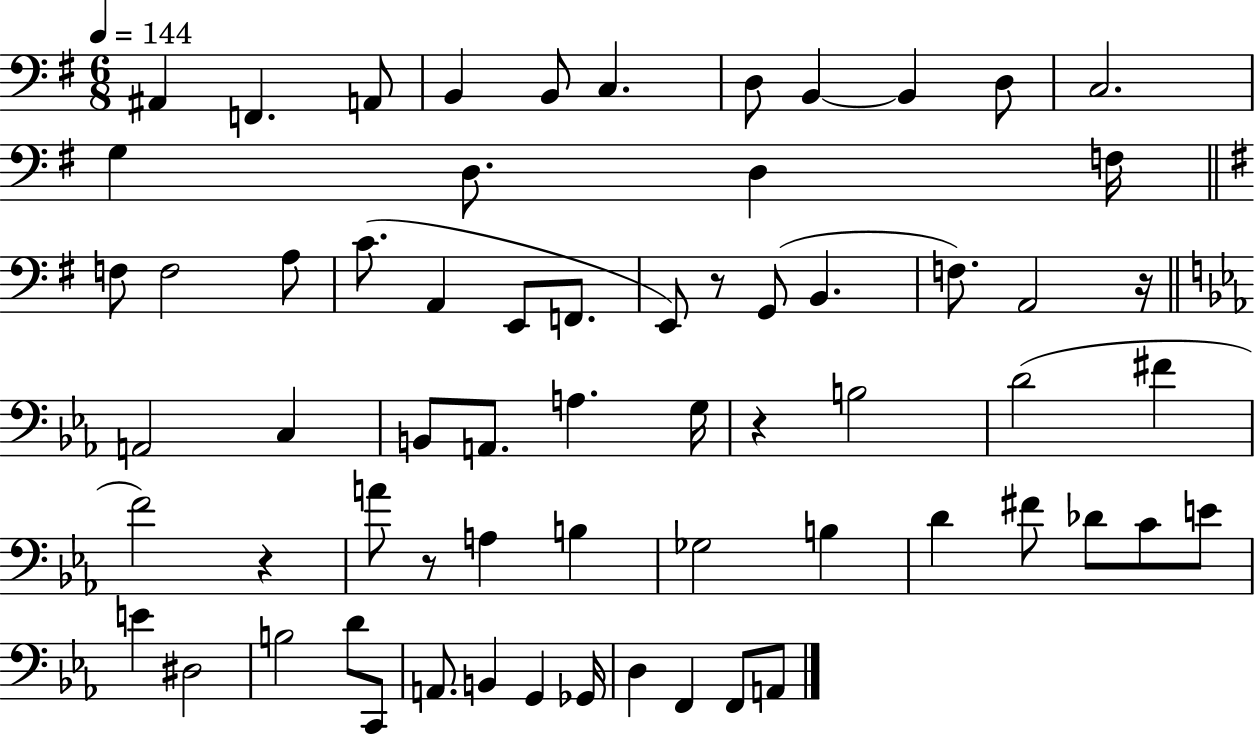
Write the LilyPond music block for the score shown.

{
  \clef bass
  \numericTimeSignature
  \time 6/8
  \key g \major
  \tempo 4 = 144
  ais,4 f,4. a,8 | b,4 b,8 c4. | d8 b,4~ b,4 d8 | c2. | \break g4 d8. d4 f16 | \bar "||" \break \key g \major f8 f2 a8 | c'8.( a,4 e,8 f,8. | e,8) r8 g,8( b,4. | f8.) a,2 r16 | \break \bar "||" \break \key c \minor a,2 c4 | b,8 a,8. a4. g16 | r4 b2 | d'2( fis'4 | \break f'2) r4 | a'8 r8 a4 b4 | ges2 b4 | d'4 fis'8 des'8 c'8 e'8 | \break e'4 dis2 | b2 d'8 c,8 | a,8. b,4 g,4 ges,16 | d4 f,4 f,8 a,8 | \break \bar "|."
}